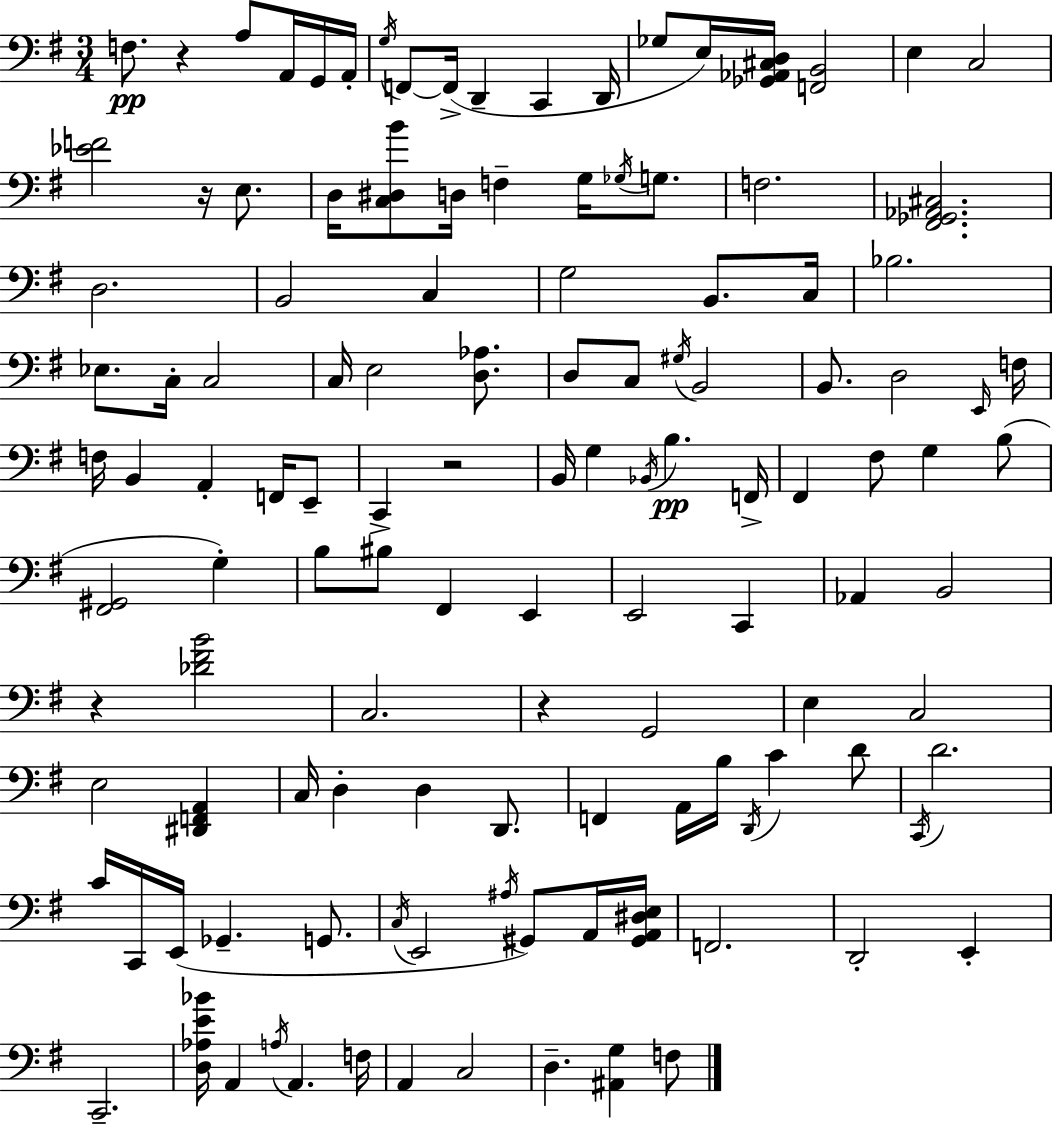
{
  \clef bass
  \numericTimeSignature
  \time 3/4
  \key g \major
  f8.\pp r4 a8 a,16 g,16 a,16-. | \acciaccatura { g16 } f,8~ f,16->( d,4-- c,4 d,16 | ges8 e16) <ges, aes, cis d>16 <f, b,>2 | e4 c2 | \break <ees' f'>2 r16 e8. | d16 <c dis b'>8 d16 f4-- g16 \acciaccatura { ges16 } g8. | f2. | <fis, ges, aes, cis>2. | \break d2. | b,2 c4 | g2 b,8. c16 | bes2. | \break ees8. c16-. c2 | c16 e2 <d aes>8. | d8 c8 \acciaccatura { gis16 } b,2 | b,8. d2 \grace { e,16 } f16 | \break f16 b,4 a,4-. f,16 e,8-- | c,4-> r2 | b,16 g4 \acciaccatura { bes,16 } b4.\pp f,16-> | fis,4 fis8 g4 b8( | \break <fis, gis,>2 g4-.) | b8 bis8 fis,4 e,4 | e,2 c,4 | aes,4 b,2 | \break r4 <des' fis' b'>2 | c2. | r4 g,2 | e4 c2 | \break e2 <dis, f, a,>4 | c16 d4-. d4 d,8. | f,4 a,16 b16 \acciaccatura { d,16 } c'4 d'8 | \acciaccatura { c,16 } d'2. | \break c'16 c,16 e,16( ges,4.-- g,8. | \acciaccatura { c16 } e,2 \acciaccatura { ais16 }) gis,8 a,16 <gis, a, dis e>16 | f,2. | d,2-. e,4-. | \break c,2.-- | <d aes e' bes'>16 a,4 \acciaccatura { a16 } a,4. f16 | a,4 c2 | d4.-- <ais, g>4 f8 | \break \bar "|."
}